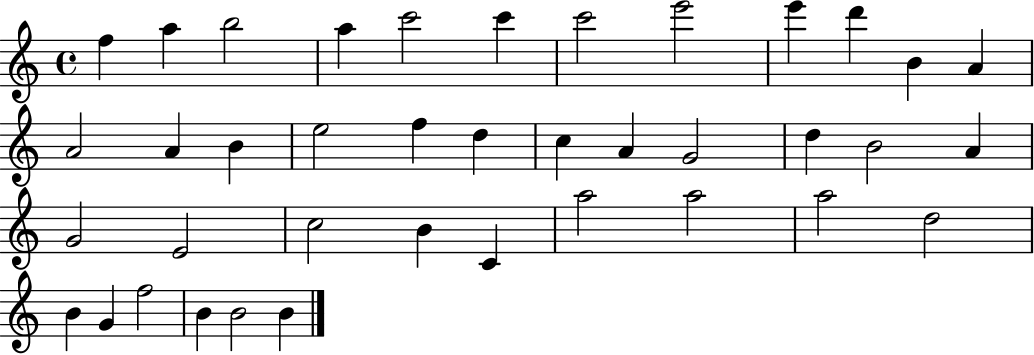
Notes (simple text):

F5/q A5/q B5/h A5/q C6/h C6/q C6/h E6/h E6/q D6/q B4/q A4/q A4/h A4/q B4/q E5/h F5/q D5/q C5/q A4/q G4/h D5/q B4/h A4/q G4/h E4/h C5/h B4/q C4/q A5/h A5/h A5/h D5/h B4/q G4/q F5/h B4/q B4/h B4/q